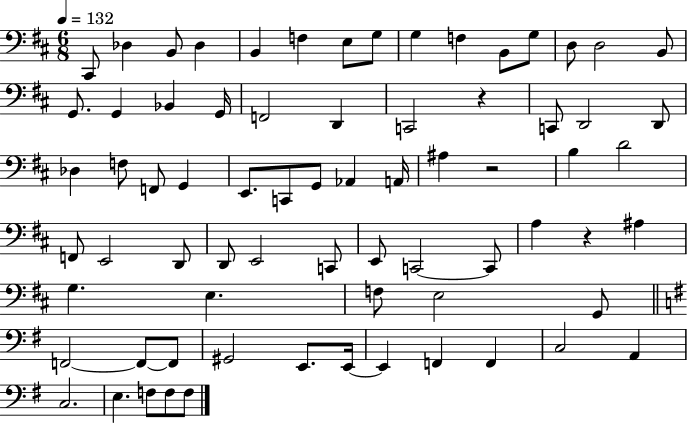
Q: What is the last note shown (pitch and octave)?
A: F3